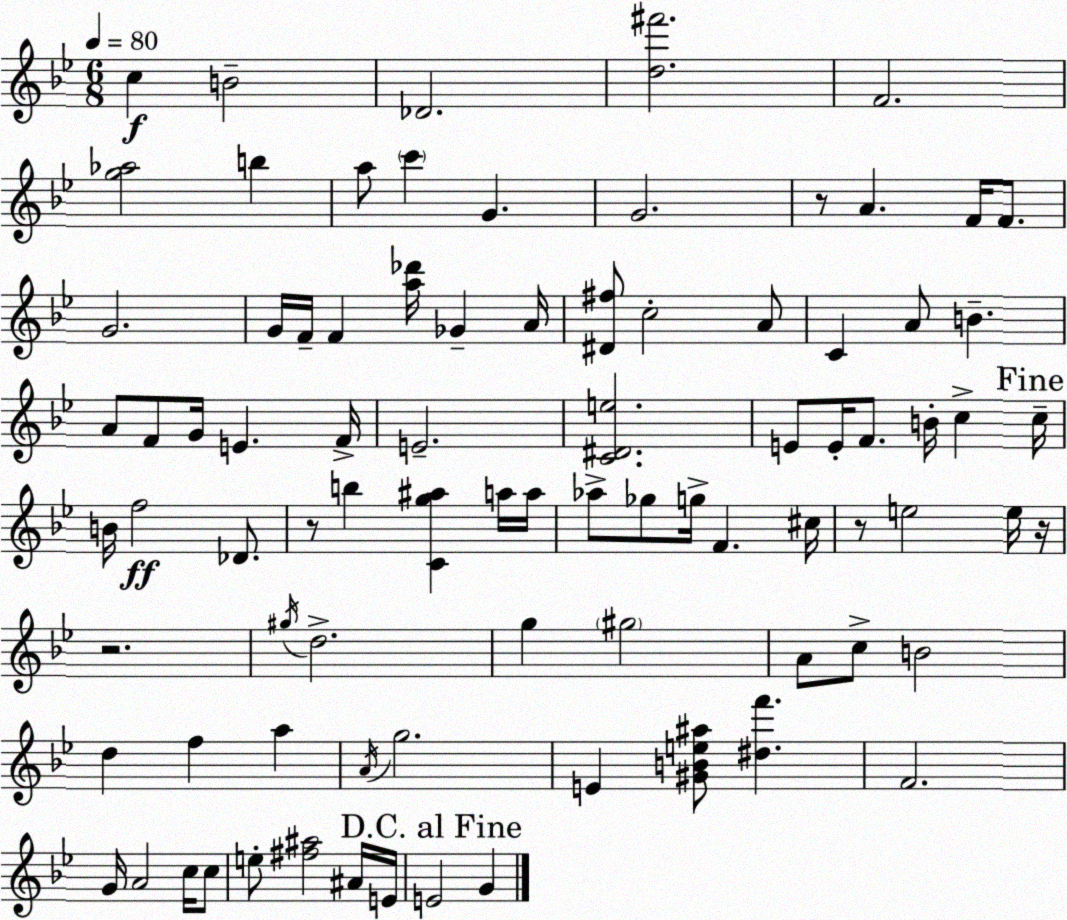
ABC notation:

X:1
T:
M:6/8
L:1/8
Q:1/4=80
K:Bb
!f!c2 !tenuto!=B4 | _D6 | [d^f']6 | F6 |
[g_a]4 =b2 | a c'2 G3 | G6 | z A3 F/2 F3/2 |
G6 | G/2 !tenuto!F/2 F2 [a_d']/2 !tenuto!_G2 A/2 | [^D^f] .c4 A | C2 A !tenuto!=B3 |
A F G/2 =E3 !accent!F/2 | !tenuto!=E6 | [C^D=e]6 | =E .=E/2 F3/2 .=B/2 !accent!c2 !tenuto!c/2 "^Fine"|
=B/2 !ff!f4 _D3/2 | z =b2 [Cg^a]2 =a/2 =a/2 | !accent!_a _g !accent!=g/2 F3 ^c/2 | z =e4 =e/2 z/2 |
z6 | {/^g/2} !accent!d6 | g2 ^g4 | A !accent!c =B4 |
d2 f2 a2 | {/A/2} g6 | =E2 [^G=B=e^a] [^df']3 | F6 |
G/2 A4 c/2 c | .=e [^f^a]4 ^A/2 =E/2 | =E4 G2 "^D.C. al Fine"|]